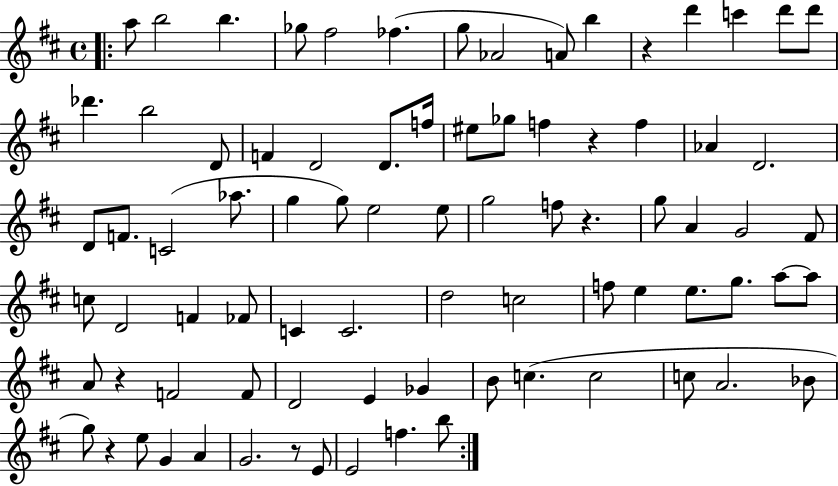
A5/e B5/h B5/q. Gb5/e F#5/h Fb5/q. G5/e Ab4/h A4/e B5/q R/q D6/q C6/q D6/e D6/e Db6/q. B5/h D4/e F4/q D4/h D4/e. F5/s E#5/e Gb5/e F5/q R/q F5/q Ab4/q D4/h. D4/e F4/e. C4/h Ab5/e. G5/q G5/e E5/h E5/e G5/h F5/e R/q. G5/e A4/q G4/h F#4/e C5/e D4/h F4/q Fb4/e C4/q C4/h. D5/h C5/h F5/e E5/q E5/e. G5/e. A5/e A5/e A4/e R/q F4/h F4/e D4/h E4/q Gb4/q B4/e C5/q. C5/h C5/e A4/h. Bb4/e G5/e R/q E5/e G4/q A4/q G4/h. R/e E4/e E4/h F5/q. B5/e